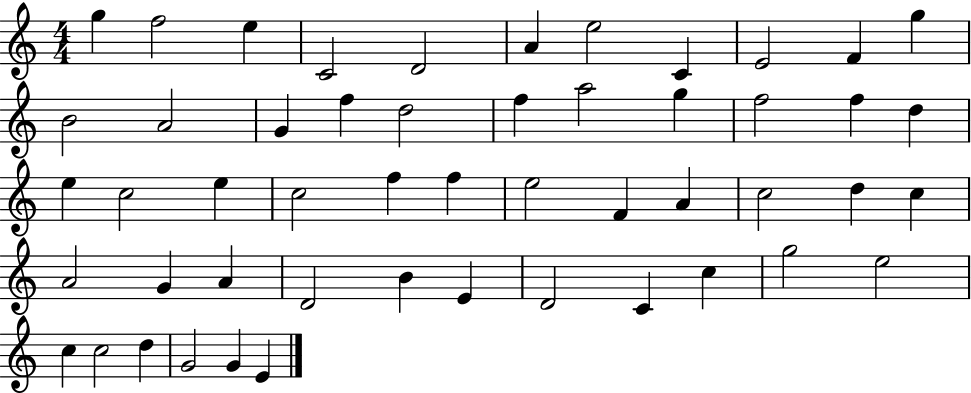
{
  \clef treble
  \numericTimeSignature
  \time 4/4
  \key c \major
  g''4 f''2 e''4 | c'2 d'2 | a'4 e''2 c'4 | e'2 f'4 g''4 | \break b'2 a'2 | g'4 f''4 d''2 | f''4 a''2 g''4 | f''2 f''4 d''4 | \break e''4 c''2 e''4 | c''2 f''4 f''4 | e''2 f'4 a'4 | c''2 d''4 c''4 | \break a'2 g'4 a'4 | d'2 b'4 e'4 | d'2 c'4 c''4 | g''2 e''2 | \break c''4 c''2 d''4 | g'2 g'4 e'4 | \bar "|."
}